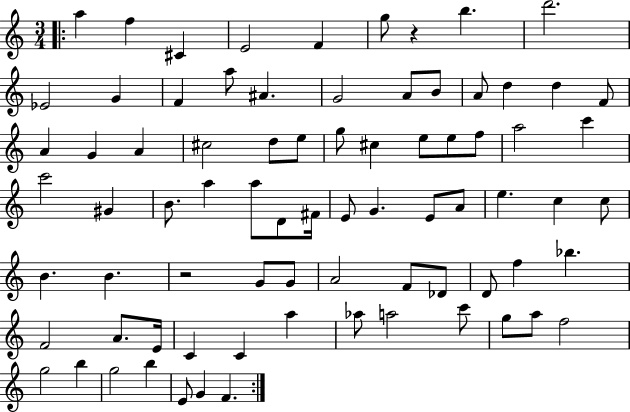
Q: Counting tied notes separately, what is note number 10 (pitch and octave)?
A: G4